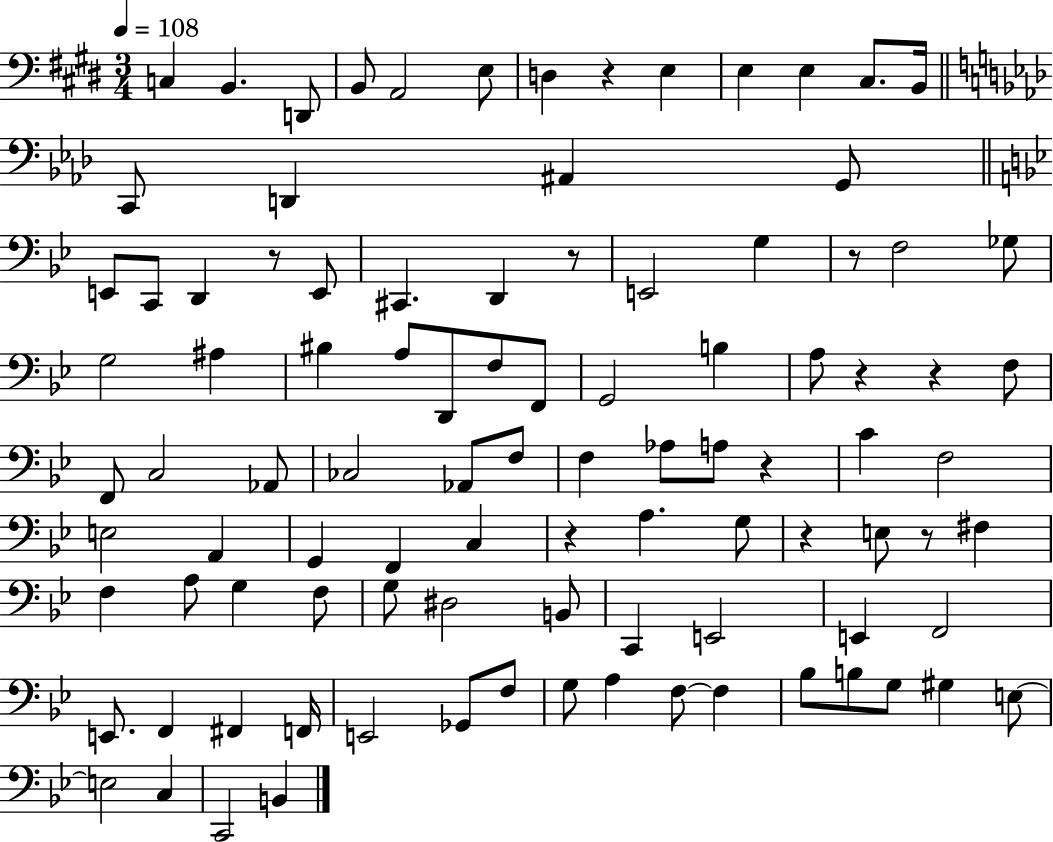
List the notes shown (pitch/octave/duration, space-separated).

C3/q B2/q. D2/e B2/e A2/h E3/e D3/q R/q E3/q E3/q E3/q C#3/e. B2/s C2/e D2/q A#2/q G2/e E2/e C2/e D2/q R/e E2/e C#2/q. D2/q R/e E2/h G3/q R/e F3/h Gb3/e G3/h A#3/q B#3/q A3/e D2/e F3/e F2/e G2/h B3/q A3/e R/q R/q F3/e F2/e C3/h Ab2/e Cb3/h Ab2/e F3/e F3/q Ab3/e A3/e R/q C4/q F3/h E3/h A2/q G2/q F2/q C3/q R/q A3/q. G3/e R/q E3/e R/e F#3/q F3/q A3/e G3/q F3/e G3/e D#3/h B2/e C2/q E2/h E2/q F2/h E2/e. F2/q F#2/q F2/s E2/h Gb2/e F3/e G3/e A3/q F3/e F3/q Bb3/e B3/e G3/e G#3/q E3/e E3/h C3/q C2/h B2/q